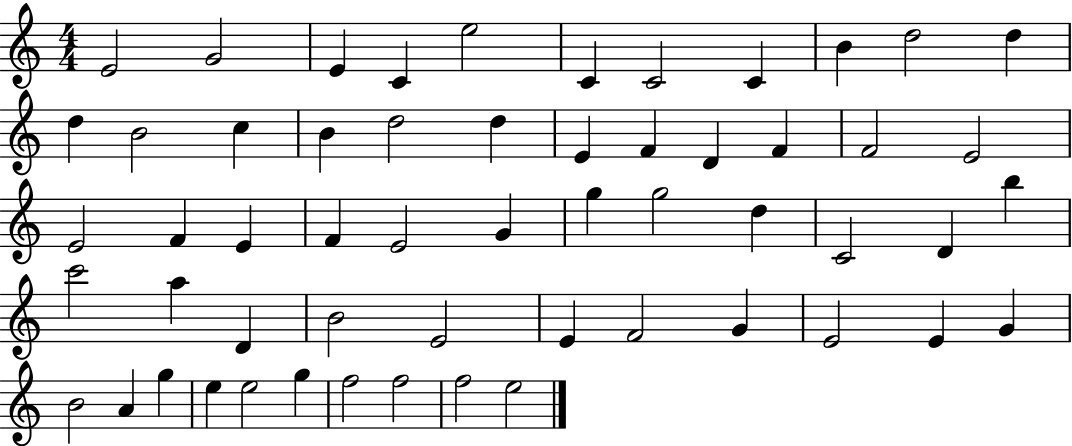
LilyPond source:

{
  \clef treble
  \numericTimeSignature
  \time 4/4
  \key c \major
  e'2 g'2 | e'4 c'4 e''2 | c'4 c'2 c'4 | b'4 d''2 d''4 | \break d''4 b'2 c''4 | b'4 d''2 d''4 | e'4 f'4 d'4 f'4 | f'2 e'2 | \break e'2 f'4 e'4 | f'4 e'2 g'4 | g''4 g''2 d''4 | c'2 d'4 b''4 | \break c'''2 a''4 d'4 | b'2 e'2 | e'4 f'2 g'4 | e'2 e'4 g'4 | \break b'2 a'4 g''4 | e''4 e''2 g''4 | f''2 f''2 | f''2 e''2 | \break \bar "|."
}